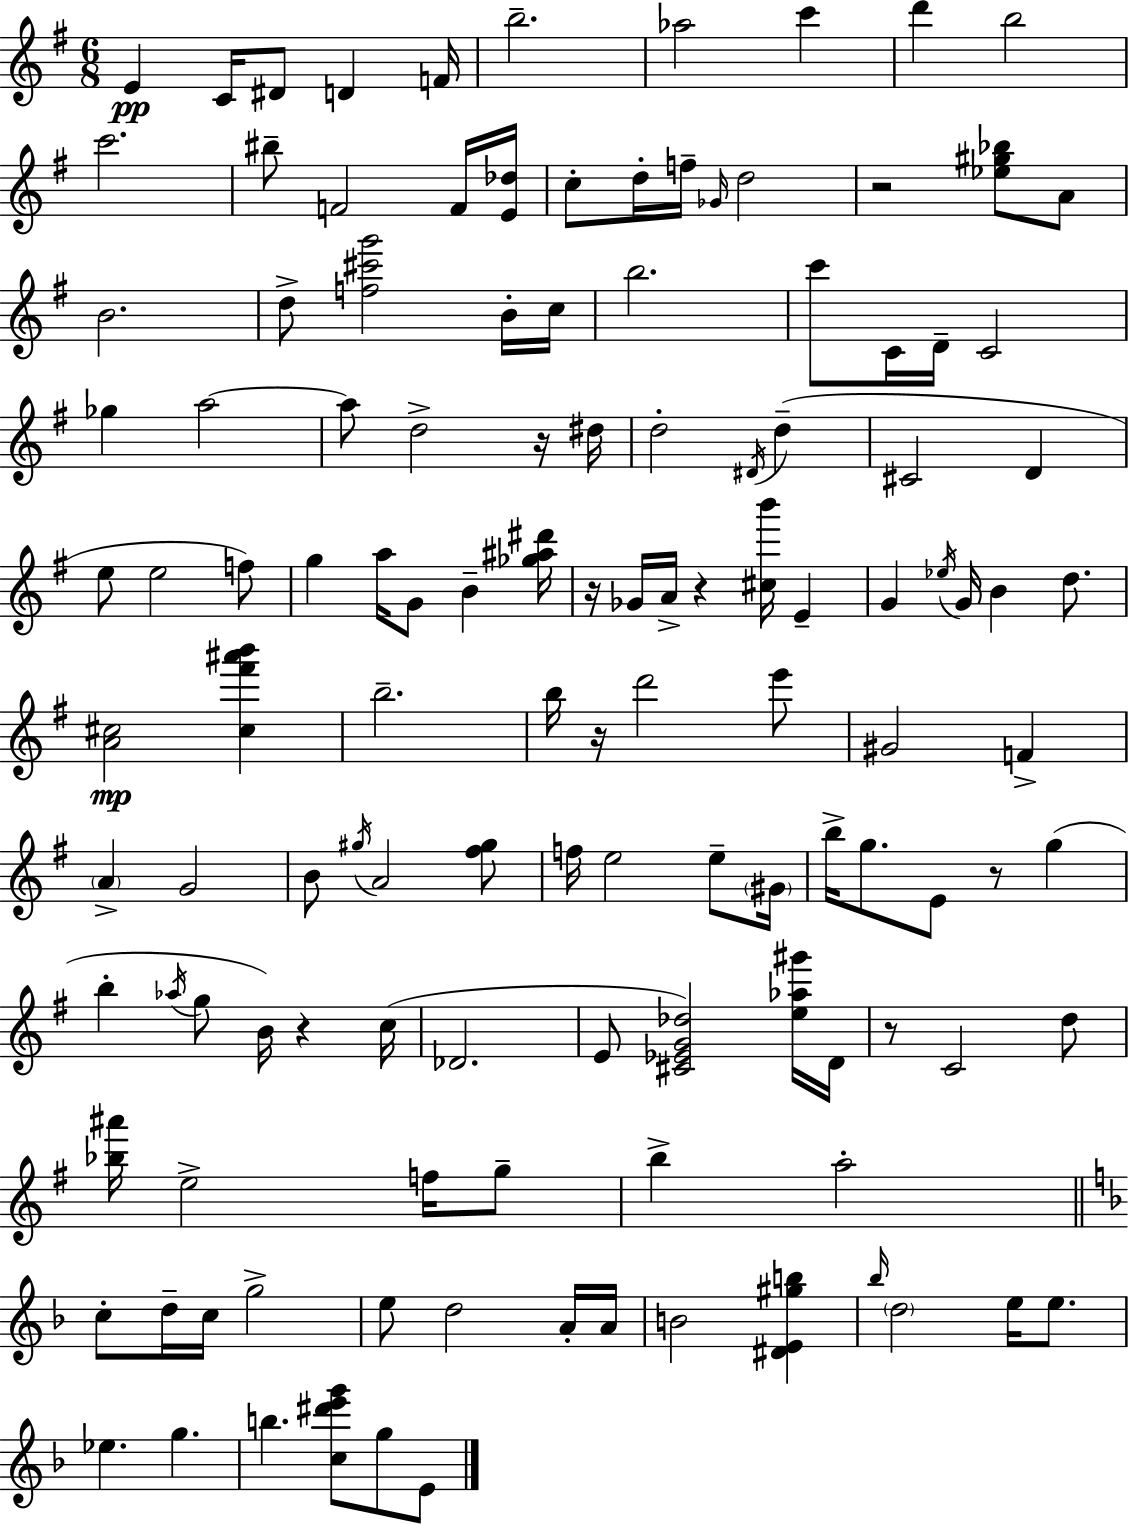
X:1
T:
M:6/8
L:1/8
K:Em
!pp!E2 C/2 ^D =D2 =F/2 | !tenuto!b6 | _a4 c'2 | d'2 b4 |
c'6 | !tenuto!^b =F4 =F/2 [E_d]/2 | .c .d/2 !tenuto!=f/2 {_G/2} d4 | z4 [_e^g_b] A |
B6 | !accent!d [=f^c'g']4 .B/2 =c/2 | b6 | c' C/2 !tenuto!D/2 C4 |
_g2 a4- | a !accent!d4 z/2 ^d/2 | .d4 {/^D/2} (!tenuto!=d2 | ^C4 D2 |
e e4 =f) | g2 a/2 G !tenuto!B2 [_g^a^d']/2 | z/2 _G/2 !accent!A/2 z2 [^cb']/2 !tenuto!E2 | G2 {/_e/2} G/2 B2 d3/2 |
!mp![A^c]4 [^cf'^a'b']2 | !tenuto!b6 | b/2 z/2 d'4 e' | ^G4 !accent!=F2 |
!accent!A2 G4 | B {/^g/2} A4 [f^g] | =f/2 e4 !tenuto!e ^G/2 | !accent!b/2 g3/2 E z (g2 |
.b2 {/_a/2} g B/2) z2 (c/2 | _D6 | E [^C_EG_d]4) [=e_a^g']/2 =D/2 | z C4 d |
[_b^a']/2 !accent!e4 =f/2 !tenuto!g | !accent!b2 .a4 ||
K:F
.c !tenuto!d/2 c/2 !accent!g4 | e d4 .A/2 A/2 | =B4 [^DE^g=b]2 | {b/2} d4 e/2 e3/2 |
_e3 g3 | =b3 [c^d'e'g'] g E |]